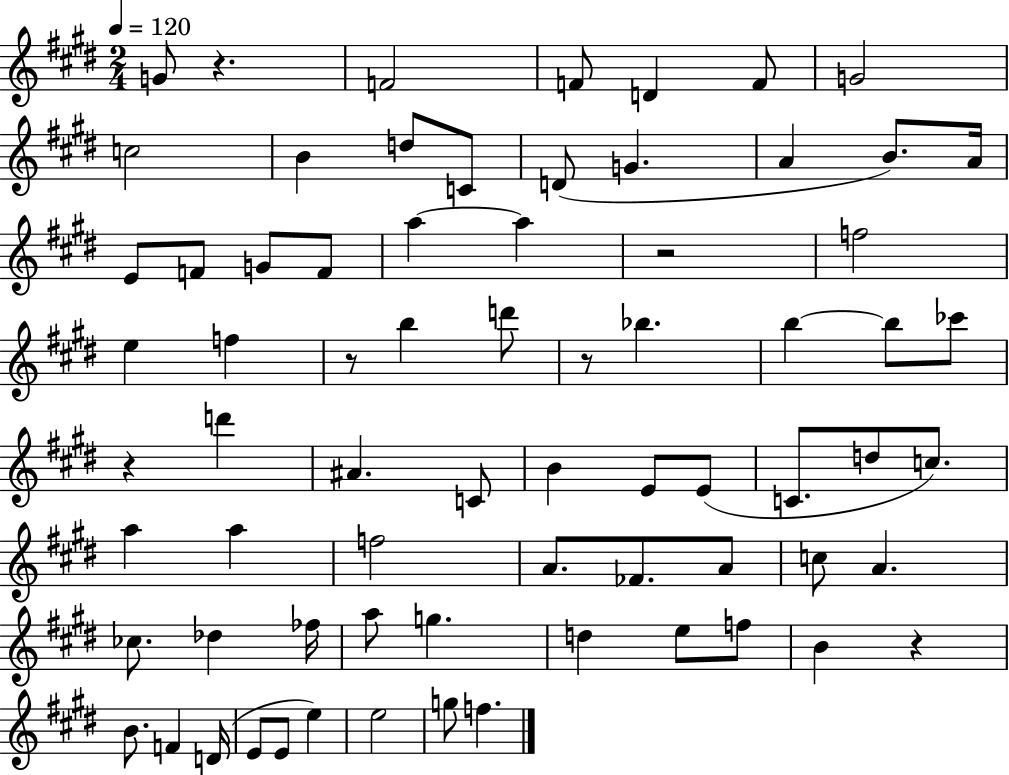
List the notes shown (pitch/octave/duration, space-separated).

G4/e R/q. F4/h F4/e D4/q F4/e G4/h C5/h B4/q D5/e C4/e D4/e G4/q. A4/q B4/e. A4/s E4/e F4/e G4/e F4/e A5/q A5/q R/h F5/h E5/q F5/q R/e B5/q D6/e R/e Bb5/q. B5/q B5/e Cb6/e R/q D6/q A#4/q. C4/e B4/q E4/e E4/e C4/e. D5/e C5/e. A5/q A5/q F5/h A4/e. Fb4/e. A4/e C5/e A4/q. Cb5/e. Db5/q Fb5/s A5/e G5/q. D5/q E5/e F5/e B4/q R/q B4/e. F4/q D4/s E4/e E4/e E5/q E5/h G5/e F5/q.